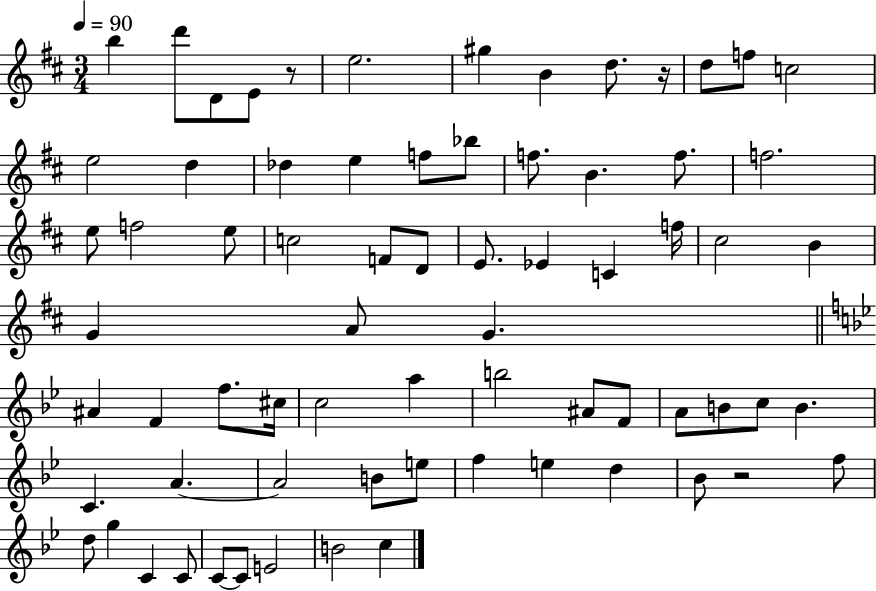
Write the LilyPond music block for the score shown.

{
  \clef treble
  \numericTimeSignature
  \time 3/4
  \key d \major
  \tempo 4 = 90
  b''4 d'''8 d'8 e'8 r8 | e''2. | gis''4 b'4 d''8. r16 | d''8 f''8 c''2 | \break e''2 d''4 | des''4 e''4 f''8 bes''8 | f''8. b'4. f''8. | f''2. | \break e''8 f''2 e''8 | c''2 f'8 d'8 | e'8. ees'4 c'4 f''16 | cis''2 b'4 | \break g'4 a'8 g'4. | \bar "||" \break \key bes \major ais'4 f'4 f''8. cis''16 | c''2 a''4 | b''2 ais'8 f'8 | a'8 b'8 c''8 b'4. | \break c'4. a'4.~ | a'2 b'8 e''8 | f''4 e''4 d''4 | bes'8 r2 f''8 | \break d''8 g''4 c'4 c'8 | c'8~ c'8 e'2 | b'2 c''4 | \bar "|."
}